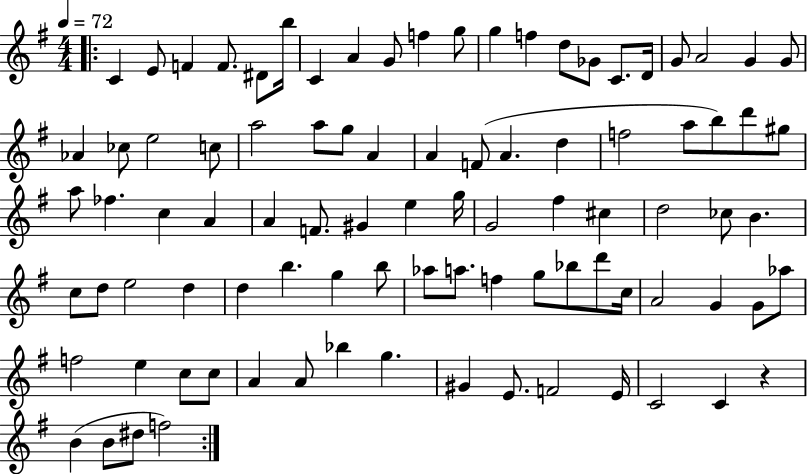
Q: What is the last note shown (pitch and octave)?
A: F5